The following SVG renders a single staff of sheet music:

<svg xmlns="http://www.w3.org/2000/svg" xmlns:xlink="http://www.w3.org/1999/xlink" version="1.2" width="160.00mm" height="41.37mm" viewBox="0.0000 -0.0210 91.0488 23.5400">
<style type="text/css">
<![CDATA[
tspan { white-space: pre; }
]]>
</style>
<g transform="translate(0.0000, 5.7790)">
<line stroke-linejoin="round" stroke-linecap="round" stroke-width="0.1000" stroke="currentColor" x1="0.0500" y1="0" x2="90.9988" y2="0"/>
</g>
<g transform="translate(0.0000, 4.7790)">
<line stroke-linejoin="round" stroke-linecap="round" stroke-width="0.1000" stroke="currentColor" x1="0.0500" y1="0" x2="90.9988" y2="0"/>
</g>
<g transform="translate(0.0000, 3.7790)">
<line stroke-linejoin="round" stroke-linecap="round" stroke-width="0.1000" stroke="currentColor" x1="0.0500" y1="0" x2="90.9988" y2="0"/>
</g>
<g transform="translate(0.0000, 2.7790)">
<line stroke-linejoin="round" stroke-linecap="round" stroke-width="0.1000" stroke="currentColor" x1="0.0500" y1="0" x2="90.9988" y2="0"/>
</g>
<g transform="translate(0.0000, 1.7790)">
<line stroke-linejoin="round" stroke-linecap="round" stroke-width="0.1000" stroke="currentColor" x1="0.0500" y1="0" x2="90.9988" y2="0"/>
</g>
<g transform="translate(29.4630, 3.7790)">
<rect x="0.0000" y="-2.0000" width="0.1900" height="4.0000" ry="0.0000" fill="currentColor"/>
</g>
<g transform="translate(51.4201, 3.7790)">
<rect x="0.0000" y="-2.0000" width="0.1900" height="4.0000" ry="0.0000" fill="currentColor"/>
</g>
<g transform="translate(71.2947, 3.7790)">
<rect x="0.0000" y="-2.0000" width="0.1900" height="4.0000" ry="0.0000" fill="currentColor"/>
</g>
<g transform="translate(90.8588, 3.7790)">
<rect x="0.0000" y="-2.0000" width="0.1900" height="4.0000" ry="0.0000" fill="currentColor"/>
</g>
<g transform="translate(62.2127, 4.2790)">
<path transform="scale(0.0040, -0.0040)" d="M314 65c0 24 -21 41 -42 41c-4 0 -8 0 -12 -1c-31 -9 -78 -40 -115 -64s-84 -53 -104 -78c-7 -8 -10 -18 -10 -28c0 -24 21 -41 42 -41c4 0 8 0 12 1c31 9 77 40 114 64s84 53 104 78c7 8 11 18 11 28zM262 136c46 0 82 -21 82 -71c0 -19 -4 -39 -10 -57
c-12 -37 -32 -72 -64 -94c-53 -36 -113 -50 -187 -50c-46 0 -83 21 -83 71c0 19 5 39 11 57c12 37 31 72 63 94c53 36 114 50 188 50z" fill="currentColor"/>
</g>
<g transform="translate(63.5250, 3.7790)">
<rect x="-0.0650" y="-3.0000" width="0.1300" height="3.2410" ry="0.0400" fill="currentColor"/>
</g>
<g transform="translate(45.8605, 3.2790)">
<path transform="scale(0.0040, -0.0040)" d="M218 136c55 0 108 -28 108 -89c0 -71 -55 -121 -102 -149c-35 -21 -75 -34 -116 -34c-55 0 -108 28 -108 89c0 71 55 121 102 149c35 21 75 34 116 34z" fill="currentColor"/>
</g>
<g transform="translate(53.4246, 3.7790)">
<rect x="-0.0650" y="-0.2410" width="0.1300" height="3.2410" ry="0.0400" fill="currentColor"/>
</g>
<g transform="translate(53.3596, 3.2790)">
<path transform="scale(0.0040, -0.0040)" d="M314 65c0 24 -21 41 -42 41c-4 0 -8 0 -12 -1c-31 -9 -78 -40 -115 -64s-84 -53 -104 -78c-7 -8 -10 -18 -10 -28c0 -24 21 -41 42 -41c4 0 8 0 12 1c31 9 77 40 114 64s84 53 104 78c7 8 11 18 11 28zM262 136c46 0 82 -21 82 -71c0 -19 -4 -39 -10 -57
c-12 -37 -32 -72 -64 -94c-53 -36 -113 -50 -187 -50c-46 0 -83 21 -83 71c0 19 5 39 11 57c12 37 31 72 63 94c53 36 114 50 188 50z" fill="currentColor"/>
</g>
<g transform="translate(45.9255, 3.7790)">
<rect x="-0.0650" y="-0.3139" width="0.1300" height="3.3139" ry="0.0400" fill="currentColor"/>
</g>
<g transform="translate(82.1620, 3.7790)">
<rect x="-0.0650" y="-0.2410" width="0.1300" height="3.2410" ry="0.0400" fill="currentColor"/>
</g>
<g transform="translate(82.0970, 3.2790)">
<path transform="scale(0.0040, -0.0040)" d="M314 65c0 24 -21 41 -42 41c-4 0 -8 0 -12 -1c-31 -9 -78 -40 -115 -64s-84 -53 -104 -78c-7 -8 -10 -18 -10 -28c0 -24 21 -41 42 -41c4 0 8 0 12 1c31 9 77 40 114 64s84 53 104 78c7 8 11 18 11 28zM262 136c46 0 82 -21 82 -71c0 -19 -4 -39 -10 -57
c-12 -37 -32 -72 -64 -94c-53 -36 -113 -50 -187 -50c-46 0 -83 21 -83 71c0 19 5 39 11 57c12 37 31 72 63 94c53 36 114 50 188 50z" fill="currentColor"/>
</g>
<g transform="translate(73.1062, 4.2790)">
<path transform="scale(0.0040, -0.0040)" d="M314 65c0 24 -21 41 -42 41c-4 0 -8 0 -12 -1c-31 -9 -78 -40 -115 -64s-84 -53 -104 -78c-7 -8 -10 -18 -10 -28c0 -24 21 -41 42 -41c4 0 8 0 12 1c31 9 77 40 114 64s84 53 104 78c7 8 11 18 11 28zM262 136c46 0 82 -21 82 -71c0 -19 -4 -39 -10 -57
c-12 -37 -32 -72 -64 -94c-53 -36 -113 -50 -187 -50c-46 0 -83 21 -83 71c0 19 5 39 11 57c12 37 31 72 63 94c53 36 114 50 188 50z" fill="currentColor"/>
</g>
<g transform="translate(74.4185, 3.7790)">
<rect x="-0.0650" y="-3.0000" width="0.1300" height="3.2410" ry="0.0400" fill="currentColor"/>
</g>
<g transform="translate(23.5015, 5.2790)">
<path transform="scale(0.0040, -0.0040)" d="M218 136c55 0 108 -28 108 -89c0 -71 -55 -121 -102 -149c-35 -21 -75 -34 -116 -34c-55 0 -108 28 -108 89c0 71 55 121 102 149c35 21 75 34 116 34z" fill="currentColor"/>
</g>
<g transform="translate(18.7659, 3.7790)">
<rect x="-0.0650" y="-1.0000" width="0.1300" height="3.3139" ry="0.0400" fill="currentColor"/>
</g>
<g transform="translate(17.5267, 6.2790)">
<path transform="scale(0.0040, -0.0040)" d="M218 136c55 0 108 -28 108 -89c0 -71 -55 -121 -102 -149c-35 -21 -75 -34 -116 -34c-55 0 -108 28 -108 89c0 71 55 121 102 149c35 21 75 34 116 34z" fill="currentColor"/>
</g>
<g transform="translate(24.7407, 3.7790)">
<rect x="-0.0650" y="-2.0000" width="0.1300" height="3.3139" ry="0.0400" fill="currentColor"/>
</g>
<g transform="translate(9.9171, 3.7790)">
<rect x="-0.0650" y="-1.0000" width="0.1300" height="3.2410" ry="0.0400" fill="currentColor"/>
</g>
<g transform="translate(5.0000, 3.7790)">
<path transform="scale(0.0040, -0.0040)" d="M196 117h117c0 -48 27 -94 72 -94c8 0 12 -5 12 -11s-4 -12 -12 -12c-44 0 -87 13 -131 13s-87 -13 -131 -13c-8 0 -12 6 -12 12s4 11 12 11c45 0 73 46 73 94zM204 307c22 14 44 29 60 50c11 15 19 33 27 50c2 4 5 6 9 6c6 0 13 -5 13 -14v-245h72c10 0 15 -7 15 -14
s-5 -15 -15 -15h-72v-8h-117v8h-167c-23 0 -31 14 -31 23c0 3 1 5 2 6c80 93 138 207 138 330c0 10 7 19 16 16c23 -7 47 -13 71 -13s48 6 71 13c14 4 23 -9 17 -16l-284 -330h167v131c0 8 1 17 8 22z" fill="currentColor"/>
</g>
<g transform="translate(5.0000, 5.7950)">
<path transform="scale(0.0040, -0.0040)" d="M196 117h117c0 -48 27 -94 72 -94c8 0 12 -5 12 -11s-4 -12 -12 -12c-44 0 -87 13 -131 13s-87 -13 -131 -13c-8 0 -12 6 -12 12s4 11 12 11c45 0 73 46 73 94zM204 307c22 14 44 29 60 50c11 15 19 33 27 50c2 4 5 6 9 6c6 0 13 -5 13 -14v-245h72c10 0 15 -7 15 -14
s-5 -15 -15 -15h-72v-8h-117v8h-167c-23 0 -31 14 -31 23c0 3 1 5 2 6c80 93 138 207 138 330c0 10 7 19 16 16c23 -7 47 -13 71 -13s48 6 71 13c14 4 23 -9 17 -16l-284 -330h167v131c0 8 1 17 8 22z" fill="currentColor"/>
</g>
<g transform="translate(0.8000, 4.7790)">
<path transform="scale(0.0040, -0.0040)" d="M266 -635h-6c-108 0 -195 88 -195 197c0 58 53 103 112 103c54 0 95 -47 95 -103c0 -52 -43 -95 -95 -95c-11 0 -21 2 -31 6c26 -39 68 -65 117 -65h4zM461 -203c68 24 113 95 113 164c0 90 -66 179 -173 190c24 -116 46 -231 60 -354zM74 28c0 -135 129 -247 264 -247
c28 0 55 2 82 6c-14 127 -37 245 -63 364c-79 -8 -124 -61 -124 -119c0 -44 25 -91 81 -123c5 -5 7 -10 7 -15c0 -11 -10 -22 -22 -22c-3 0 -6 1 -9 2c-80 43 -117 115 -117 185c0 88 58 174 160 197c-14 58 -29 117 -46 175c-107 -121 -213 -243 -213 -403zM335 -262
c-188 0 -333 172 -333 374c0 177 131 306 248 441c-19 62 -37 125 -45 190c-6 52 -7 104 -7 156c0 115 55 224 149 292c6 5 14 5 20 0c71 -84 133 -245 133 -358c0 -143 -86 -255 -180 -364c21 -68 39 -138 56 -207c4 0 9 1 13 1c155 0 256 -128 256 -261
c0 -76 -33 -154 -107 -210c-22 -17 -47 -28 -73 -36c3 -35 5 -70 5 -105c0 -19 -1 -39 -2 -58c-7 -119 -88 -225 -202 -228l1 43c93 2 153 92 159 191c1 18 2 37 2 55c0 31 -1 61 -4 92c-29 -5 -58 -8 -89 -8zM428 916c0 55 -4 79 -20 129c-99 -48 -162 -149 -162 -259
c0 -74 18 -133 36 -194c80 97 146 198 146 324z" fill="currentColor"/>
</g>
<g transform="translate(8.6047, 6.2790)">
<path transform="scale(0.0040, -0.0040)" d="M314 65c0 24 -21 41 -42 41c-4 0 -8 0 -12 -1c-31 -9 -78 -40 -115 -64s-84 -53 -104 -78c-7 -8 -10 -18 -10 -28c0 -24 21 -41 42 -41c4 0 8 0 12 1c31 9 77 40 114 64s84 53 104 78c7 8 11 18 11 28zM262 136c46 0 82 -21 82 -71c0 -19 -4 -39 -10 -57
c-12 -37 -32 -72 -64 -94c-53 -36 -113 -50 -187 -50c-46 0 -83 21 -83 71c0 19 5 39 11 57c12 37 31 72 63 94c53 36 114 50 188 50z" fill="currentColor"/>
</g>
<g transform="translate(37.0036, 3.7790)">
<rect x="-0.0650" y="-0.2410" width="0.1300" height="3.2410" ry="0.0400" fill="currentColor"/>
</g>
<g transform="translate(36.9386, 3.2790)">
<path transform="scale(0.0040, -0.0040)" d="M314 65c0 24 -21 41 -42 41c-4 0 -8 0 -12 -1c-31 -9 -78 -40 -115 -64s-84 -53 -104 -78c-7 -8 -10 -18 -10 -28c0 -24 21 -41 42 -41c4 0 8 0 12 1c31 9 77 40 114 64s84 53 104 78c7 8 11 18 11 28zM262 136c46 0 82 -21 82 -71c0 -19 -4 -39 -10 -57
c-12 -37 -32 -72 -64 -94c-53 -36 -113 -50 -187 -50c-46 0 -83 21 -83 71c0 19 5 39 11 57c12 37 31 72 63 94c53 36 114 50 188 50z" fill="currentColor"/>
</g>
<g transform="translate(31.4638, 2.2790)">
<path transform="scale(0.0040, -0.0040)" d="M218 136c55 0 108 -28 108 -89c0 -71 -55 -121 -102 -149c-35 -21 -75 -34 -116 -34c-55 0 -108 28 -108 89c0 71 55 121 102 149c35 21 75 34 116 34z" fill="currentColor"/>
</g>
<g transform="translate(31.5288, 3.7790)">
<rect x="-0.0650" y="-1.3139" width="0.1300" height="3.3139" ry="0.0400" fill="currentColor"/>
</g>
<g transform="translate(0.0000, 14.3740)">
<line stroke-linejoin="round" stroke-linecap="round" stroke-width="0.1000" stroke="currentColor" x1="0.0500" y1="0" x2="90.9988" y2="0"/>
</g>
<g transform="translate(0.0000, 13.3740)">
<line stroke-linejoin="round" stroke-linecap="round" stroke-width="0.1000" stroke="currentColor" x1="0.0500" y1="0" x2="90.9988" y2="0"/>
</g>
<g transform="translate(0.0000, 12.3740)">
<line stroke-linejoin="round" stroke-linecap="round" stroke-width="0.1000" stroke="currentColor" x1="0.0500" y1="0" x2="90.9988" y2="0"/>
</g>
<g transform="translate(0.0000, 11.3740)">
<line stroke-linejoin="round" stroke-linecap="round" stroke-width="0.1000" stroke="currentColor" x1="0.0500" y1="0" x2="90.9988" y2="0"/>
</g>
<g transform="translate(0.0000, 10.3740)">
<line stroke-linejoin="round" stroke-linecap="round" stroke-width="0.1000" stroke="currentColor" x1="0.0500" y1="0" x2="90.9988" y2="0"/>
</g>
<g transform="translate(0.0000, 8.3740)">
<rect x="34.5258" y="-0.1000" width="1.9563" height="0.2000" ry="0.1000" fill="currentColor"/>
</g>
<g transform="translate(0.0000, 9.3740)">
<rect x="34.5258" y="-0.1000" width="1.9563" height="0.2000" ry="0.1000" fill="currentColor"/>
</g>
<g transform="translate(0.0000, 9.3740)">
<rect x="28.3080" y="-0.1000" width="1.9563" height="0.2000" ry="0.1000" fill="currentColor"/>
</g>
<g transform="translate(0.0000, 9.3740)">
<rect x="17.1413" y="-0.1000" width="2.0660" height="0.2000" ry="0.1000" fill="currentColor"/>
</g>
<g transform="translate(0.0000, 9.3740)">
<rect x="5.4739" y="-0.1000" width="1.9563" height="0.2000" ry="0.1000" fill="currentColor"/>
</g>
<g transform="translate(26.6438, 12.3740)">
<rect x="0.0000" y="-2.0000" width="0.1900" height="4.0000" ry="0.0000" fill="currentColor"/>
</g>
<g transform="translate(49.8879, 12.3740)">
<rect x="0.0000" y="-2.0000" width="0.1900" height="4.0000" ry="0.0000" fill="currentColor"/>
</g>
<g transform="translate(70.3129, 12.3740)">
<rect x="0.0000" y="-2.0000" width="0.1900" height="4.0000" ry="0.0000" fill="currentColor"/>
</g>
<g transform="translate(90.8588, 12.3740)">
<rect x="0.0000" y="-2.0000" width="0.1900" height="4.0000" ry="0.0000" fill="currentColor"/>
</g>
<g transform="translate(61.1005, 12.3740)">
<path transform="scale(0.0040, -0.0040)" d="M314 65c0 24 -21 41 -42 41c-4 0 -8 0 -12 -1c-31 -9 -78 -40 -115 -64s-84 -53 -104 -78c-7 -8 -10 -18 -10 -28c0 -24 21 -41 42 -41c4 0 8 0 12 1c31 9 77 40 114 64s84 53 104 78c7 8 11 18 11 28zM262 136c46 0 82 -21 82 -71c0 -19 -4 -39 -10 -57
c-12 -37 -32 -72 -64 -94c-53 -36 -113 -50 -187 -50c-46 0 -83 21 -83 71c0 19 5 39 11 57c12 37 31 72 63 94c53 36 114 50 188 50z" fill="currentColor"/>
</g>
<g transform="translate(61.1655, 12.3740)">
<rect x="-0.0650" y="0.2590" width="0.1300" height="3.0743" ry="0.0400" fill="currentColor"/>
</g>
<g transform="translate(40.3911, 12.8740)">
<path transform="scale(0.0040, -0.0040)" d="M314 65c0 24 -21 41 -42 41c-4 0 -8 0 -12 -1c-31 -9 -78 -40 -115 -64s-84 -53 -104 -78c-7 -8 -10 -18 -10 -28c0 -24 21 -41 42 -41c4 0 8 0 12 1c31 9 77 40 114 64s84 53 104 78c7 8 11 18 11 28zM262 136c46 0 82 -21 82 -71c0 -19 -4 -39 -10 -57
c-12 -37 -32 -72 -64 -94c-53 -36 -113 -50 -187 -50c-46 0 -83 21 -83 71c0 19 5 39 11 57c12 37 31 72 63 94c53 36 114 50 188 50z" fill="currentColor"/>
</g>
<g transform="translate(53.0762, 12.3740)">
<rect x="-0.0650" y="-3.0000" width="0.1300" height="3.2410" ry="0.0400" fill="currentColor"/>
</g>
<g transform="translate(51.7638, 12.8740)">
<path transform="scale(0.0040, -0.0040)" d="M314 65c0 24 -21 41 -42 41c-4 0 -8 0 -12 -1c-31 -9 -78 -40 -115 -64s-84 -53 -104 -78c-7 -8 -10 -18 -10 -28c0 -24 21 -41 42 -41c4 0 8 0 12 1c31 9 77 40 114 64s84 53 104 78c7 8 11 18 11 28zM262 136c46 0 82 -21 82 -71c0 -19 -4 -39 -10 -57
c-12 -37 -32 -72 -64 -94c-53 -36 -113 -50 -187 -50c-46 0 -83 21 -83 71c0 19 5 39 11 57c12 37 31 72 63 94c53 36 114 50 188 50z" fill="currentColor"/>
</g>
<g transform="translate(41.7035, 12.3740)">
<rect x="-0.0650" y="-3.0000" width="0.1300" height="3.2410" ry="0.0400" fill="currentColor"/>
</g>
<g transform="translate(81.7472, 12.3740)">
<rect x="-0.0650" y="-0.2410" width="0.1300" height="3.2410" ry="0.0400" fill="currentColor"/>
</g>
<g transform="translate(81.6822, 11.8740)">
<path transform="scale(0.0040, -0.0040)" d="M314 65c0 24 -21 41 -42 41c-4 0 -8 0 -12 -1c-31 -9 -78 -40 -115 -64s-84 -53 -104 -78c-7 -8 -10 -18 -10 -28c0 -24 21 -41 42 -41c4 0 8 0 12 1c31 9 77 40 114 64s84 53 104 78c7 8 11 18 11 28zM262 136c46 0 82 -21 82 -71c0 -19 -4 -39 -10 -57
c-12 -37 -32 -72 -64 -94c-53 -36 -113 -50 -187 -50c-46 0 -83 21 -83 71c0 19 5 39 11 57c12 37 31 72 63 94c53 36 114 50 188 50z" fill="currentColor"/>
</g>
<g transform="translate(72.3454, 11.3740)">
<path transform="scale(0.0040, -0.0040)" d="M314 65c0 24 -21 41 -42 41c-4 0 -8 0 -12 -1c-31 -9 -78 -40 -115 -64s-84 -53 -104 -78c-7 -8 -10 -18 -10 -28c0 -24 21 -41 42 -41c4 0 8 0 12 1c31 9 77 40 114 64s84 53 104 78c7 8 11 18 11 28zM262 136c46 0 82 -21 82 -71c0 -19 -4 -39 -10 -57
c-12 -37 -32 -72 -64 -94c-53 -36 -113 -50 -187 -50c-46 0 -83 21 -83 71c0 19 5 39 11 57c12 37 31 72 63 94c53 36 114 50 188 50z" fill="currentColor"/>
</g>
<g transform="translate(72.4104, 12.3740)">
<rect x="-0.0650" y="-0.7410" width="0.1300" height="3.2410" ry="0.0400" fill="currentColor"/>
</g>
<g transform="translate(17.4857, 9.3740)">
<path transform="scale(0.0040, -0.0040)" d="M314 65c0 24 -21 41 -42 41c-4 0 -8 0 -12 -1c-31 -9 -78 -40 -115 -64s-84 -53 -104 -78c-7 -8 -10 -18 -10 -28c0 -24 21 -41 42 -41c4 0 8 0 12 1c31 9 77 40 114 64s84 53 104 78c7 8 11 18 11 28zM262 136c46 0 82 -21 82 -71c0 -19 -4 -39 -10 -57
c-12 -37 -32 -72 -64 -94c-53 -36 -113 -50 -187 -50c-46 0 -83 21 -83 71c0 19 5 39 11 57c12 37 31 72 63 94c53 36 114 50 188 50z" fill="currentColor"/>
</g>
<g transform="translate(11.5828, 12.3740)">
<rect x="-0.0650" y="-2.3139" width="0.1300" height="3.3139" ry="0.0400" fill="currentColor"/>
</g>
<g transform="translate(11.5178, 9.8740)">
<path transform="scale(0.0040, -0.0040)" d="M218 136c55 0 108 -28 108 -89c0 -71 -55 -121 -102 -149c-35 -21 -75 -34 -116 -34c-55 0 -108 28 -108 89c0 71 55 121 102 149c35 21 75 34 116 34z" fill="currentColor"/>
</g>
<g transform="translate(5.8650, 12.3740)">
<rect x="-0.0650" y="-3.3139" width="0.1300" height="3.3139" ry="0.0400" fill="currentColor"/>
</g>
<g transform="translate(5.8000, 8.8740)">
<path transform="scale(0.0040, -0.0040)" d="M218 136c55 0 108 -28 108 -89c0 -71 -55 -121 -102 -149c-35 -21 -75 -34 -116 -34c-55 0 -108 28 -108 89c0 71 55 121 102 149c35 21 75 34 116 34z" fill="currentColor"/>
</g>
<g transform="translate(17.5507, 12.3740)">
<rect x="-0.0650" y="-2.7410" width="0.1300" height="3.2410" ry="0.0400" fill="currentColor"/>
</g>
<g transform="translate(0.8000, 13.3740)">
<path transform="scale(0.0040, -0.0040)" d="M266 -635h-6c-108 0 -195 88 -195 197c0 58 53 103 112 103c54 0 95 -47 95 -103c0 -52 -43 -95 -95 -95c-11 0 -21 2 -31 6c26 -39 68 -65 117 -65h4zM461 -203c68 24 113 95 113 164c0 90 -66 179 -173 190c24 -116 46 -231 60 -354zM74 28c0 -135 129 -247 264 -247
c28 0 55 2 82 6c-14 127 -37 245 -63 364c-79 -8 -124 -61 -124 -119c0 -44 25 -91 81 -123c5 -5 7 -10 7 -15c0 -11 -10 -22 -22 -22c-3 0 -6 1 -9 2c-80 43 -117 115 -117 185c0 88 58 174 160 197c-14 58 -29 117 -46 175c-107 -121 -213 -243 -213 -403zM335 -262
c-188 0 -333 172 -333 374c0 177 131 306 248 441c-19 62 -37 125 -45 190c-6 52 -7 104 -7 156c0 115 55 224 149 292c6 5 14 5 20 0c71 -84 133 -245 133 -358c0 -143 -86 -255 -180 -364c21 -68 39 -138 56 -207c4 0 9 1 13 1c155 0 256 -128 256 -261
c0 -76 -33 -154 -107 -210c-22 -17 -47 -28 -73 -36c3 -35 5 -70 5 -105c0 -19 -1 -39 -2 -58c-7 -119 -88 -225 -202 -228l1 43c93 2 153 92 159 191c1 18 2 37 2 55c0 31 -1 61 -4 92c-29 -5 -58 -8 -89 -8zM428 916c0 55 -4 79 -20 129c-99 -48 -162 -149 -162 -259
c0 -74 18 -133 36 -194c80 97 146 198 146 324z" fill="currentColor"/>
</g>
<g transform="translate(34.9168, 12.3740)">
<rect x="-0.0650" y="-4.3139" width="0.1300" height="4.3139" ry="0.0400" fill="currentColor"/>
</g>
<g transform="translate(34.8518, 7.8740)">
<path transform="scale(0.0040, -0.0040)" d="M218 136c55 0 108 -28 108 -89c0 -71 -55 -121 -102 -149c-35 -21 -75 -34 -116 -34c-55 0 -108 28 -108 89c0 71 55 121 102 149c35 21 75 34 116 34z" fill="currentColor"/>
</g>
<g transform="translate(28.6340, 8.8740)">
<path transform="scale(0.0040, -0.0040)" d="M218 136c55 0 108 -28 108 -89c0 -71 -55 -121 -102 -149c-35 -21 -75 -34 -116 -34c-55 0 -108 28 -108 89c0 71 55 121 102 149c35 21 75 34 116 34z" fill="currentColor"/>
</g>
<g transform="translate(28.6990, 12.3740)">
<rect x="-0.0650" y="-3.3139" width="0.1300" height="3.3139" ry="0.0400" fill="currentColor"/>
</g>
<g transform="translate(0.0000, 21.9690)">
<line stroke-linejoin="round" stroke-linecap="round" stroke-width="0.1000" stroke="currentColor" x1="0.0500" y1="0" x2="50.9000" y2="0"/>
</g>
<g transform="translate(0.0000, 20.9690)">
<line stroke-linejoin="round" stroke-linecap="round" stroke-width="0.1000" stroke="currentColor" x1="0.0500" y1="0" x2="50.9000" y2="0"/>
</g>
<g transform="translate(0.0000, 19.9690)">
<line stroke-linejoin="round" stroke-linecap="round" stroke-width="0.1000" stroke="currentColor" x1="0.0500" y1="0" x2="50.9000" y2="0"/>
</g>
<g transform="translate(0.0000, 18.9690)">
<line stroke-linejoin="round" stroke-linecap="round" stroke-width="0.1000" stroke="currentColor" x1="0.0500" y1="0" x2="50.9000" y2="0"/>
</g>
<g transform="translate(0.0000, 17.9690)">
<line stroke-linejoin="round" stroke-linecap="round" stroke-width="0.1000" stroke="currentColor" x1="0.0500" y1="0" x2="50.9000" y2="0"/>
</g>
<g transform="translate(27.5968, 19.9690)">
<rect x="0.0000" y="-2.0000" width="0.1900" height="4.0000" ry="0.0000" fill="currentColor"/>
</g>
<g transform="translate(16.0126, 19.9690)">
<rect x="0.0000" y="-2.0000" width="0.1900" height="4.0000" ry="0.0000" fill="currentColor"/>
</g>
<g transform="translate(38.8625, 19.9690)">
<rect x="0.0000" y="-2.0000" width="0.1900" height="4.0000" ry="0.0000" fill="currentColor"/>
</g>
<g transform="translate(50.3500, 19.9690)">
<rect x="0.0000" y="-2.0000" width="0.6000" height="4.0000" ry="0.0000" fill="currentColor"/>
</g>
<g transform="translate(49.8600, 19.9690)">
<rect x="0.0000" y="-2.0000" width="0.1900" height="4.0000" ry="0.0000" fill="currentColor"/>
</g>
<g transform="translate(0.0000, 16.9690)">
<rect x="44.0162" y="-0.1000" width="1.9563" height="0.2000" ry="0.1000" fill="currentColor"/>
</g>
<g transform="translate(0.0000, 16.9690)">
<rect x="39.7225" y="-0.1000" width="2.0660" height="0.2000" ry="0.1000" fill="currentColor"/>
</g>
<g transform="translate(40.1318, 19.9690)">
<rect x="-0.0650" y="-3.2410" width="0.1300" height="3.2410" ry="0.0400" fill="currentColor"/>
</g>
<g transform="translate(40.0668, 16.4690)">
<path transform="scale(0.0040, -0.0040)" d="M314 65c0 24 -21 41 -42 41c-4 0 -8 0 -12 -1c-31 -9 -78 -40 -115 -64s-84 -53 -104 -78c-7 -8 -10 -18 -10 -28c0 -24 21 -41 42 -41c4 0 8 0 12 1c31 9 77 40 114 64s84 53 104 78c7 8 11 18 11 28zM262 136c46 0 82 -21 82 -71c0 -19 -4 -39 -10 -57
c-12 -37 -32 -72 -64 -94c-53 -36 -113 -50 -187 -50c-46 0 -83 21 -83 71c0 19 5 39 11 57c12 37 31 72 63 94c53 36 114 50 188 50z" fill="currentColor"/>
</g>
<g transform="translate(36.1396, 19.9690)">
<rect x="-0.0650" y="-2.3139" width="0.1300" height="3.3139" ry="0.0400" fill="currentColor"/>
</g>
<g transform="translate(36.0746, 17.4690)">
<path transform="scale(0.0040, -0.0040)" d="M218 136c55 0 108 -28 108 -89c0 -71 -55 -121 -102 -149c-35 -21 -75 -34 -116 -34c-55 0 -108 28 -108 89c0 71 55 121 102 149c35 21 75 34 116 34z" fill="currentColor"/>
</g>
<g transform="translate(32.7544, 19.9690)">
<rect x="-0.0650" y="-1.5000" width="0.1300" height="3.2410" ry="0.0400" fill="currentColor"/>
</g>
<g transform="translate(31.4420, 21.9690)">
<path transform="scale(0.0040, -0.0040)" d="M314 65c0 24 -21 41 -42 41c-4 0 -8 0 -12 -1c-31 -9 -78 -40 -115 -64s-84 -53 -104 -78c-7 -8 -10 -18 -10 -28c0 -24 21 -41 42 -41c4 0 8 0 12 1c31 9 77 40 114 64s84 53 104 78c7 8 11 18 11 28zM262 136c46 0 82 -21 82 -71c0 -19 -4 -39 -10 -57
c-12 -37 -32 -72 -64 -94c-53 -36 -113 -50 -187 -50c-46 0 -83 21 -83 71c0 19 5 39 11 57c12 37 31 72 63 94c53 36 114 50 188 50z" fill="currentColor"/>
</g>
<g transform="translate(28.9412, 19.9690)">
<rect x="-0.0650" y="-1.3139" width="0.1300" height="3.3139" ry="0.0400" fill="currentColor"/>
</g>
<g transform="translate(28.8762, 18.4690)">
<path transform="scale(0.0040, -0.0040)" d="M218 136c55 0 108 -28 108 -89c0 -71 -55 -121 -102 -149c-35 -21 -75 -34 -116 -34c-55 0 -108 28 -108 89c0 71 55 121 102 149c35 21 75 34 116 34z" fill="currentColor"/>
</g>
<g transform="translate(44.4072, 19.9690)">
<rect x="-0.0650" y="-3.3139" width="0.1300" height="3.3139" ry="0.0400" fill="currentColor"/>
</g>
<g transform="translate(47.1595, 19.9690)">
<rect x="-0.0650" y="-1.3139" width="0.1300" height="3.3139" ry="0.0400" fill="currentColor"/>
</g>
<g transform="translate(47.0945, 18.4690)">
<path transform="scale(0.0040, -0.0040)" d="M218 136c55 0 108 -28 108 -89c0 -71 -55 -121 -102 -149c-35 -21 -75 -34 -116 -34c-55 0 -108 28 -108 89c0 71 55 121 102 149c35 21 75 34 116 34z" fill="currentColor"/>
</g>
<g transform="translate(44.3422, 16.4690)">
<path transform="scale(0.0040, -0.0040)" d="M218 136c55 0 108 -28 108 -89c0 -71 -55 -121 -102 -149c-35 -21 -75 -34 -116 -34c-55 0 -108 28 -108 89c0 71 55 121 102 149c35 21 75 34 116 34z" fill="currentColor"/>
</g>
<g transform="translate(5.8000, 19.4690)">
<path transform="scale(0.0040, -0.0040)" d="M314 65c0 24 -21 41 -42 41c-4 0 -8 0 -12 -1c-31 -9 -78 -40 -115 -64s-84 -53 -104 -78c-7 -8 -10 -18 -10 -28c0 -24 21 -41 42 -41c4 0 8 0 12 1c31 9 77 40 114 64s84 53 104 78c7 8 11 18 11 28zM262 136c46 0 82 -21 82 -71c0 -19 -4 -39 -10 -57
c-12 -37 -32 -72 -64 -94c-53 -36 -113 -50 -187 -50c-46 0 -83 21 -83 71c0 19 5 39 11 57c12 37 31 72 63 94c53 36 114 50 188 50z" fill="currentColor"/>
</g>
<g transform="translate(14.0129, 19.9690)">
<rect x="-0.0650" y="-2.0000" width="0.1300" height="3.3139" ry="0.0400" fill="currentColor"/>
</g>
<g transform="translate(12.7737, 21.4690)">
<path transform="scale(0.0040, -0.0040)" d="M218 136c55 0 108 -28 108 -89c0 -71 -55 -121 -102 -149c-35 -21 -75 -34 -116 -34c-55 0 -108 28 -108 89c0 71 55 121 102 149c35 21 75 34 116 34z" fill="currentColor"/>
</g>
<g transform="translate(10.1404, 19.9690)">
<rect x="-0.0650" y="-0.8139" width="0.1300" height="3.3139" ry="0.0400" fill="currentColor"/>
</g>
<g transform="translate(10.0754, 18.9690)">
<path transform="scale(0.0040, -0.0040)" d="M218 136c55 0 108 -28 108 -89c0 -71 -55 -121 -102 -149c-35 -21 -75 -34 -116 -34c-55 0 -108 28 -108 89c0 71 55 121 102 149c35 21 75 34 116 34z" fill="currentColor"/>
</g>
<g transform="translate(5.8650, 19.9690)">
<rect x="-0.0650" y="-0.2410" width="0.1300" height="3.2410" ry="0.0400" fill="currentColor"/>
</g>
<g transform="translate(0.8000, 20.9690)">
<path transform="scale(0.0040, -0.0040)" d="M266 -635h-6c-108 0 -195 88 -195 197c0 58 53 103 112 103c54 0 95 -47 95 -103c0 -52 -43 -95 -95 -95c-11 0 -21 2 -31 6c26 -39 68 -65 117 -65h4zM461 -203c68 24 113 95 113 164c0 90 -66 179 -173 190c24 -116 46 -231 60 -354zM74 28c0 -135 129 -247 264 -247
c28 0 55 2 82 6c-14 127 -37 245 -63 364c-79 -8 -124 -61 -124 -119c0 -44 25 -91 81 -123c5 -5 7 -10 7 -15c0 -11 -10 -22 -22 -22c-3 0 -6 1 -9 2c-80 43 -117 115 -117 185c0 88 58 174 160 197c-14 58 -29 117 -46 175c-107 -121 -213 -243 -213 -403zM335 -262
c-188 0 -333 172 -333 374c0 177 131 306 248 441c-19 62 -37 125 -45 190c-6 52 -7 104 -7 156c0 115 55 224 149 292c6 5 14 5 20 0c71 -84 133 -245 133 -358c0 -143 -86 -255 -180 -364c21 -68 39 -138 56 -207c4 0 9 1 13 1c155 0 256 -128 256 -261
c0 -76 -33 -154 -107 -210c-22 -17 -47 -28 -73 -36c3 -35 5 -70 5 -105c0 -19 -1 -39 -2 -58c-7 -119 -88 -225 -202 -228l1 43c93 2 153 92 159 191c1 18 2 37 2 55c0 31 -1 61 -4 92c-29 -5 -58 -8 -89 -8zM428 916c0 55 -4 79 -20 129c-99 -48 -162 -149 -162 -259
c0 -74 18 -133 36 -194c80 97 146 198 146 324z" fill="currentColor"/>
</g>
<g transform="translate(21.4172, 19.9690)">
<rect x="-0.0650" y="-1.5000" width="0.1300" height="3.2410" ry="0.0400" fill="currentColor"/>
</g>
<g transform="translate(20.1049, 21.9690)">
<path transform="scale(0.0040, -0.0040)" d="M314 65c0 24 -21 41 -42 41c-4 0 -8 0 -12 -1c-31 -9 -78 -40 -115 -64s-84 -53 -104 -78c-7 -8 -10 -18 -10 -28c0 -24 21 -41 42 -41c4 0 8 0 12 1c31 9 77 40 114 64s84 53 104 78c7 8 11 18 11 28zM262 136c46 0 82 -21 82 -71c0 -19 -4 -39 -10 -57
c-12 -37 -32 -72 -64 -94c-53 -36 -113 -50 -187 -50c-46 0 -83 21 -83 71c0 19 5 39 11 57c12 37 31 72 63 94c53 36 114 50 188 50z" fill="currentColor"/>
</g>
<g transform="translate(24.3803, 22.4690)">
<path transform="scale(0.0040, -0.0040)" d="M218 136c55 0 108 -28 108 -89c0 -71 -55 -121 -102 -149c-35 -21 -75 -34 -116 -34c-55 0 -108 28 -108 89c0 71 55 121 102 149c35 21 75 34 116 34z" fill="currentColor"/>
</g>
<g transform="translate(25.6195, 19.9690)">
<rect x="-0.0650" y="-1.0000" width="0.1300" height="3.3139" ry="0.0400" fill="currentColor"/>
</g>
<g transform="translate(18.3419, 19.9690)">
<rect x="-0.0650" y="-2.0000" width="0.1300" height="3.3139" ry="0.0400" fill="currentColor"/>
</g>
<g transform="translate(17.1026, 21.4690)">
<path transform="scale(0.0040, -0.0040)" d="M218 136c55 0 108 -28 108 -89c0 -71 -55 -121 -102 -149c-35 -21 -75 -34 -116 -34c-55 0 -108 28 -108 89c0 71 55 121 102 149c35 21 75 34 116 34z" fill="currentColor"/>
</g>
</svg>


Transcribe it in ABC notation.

X:1
T:
M:4/4
L:1/8
K:C
D4 D2 F2 | e2 c4 c2 | c4 A4 | A4 c4 |
b2 g2 a4 | b2 d'2 A4 | A4 B4 | d4 c4 |
c4 d2 F2 | F2 E4 D2 | e2 E4 g2 | b4 b2 e2 |]